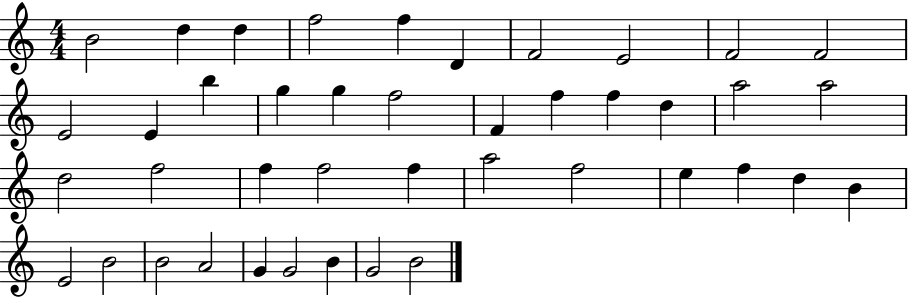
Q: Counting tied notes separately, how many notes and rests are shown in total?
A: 42